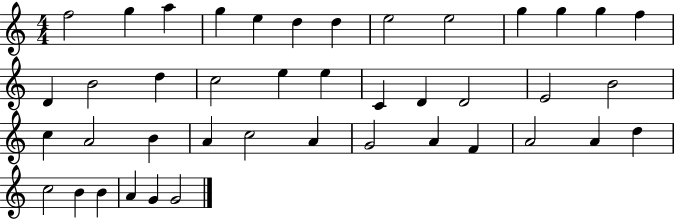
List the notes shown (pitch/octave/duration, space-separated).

F5/h G5/q A5/q G5/q E5/q D5/q D5/q E5/h E5/h G5/q G5/q G5/q F5/q D4/q B4/h D5/q C5/h E5/q E5/q C4/q D4/q D4/h E4/h B4/h C5/q A4/h B4/q A4/q C5/h A4/q G4/h A4/q F4/q A4/h A4/q D5/q C5/h B4/q B4/q A4/q G4/q G4/h